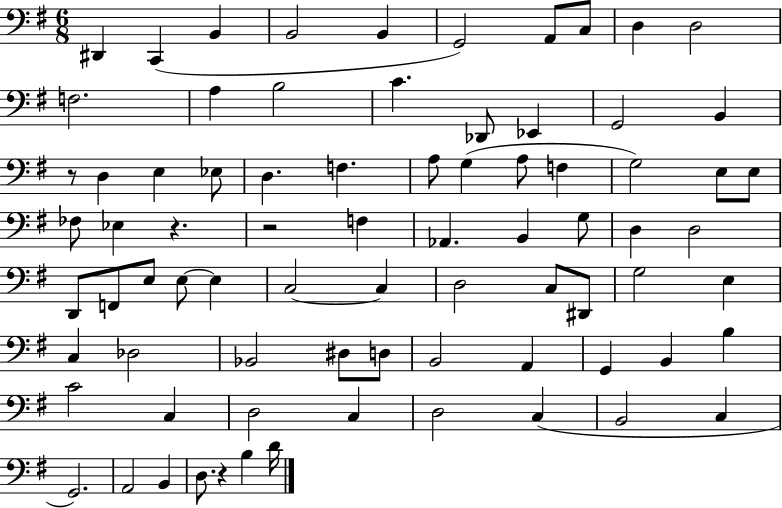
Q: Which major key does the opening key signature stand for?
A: G major